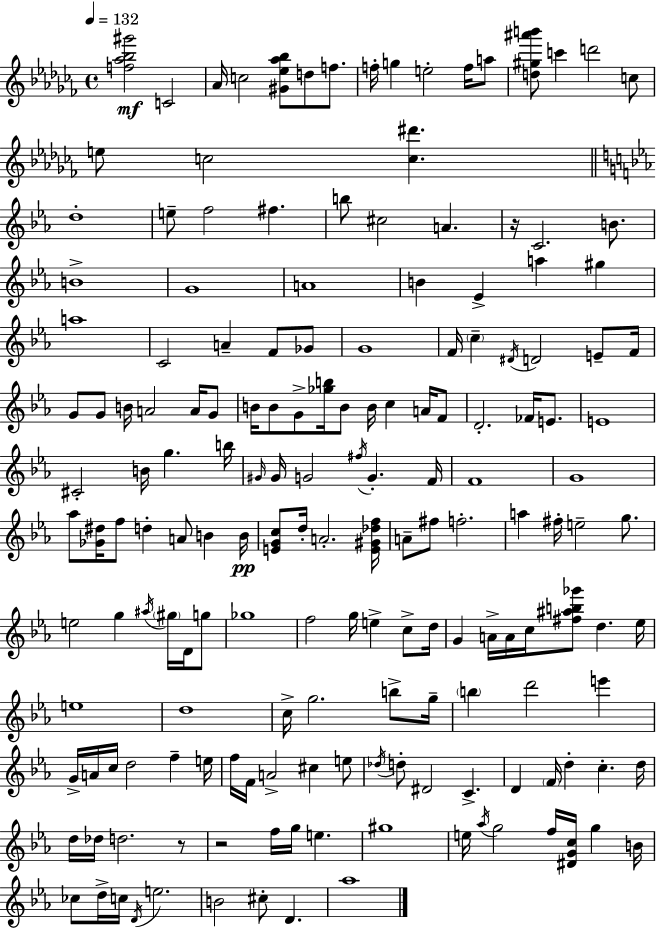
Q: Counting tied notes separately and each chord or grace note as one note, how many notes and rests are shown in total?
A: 170